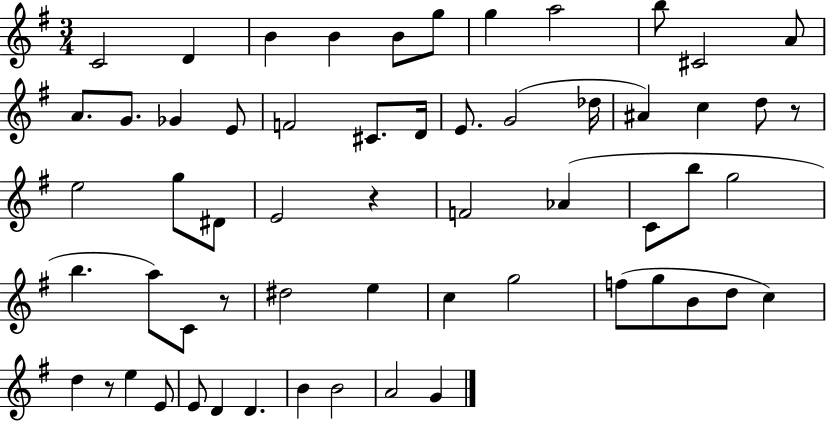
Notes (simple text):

C4/h D4/q B4/q B4/q B4/e G5/e G5/q A5/h B5/e C#4/h A4/e A4/e. G4/e. Gb4/q E4/e F4/h C#4/e. D4/s E4/e. G4/h Db5/s A#4/q C5/q D5/e R/e E5/h G5/e D#4/e E4/h R/q F4/h Ab4/q C4/e B5/e G5/h B5/q. A5/e C4/e R/e D#5/h E5/q C5/q G5/h F5/e G5/e B4/e D5/e C5/q D5/q R/e E5/q E4/e E4/e D4/q D4/q. B4/q B4/h A4/h G4/q